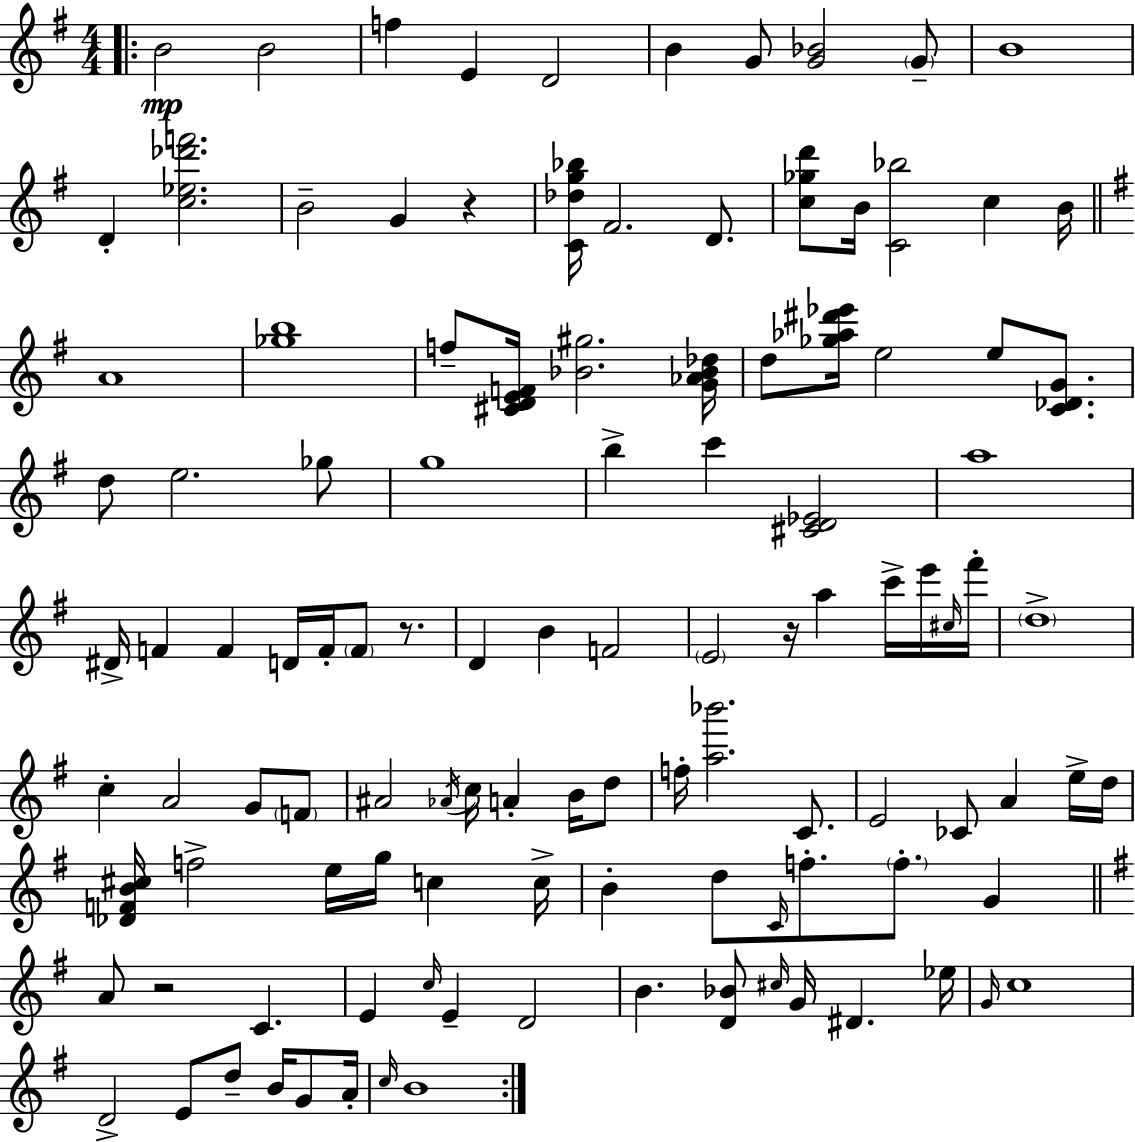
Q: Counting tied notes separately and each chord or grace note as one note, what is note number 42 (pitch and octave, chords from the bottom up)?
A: D#4